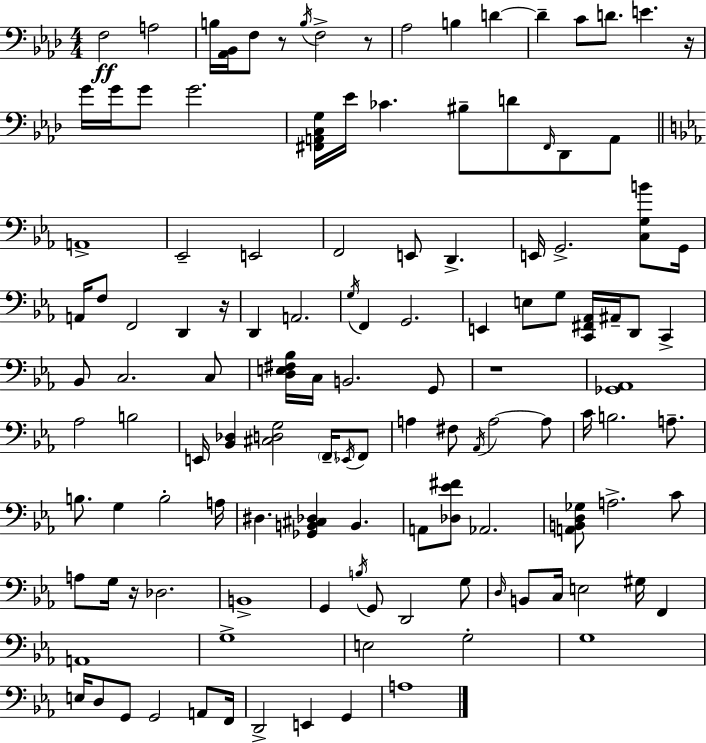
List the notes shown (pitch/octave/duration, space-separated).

F3/h A3/h B3/s [Ab2,Bb2]/s F3/e R/e {B3/s} F3/h R/e Ab3/h B3/q D4/q D4/q C4/e D4/e. E4/q. R/s G4/s G4/s G4/e G4/h. [F#2,A2,C3,G3]/s Eb4/s Cb4/q. B#3/e D4/e {F#2/s} Db2/e A2/e A2/w Eb2/h E2/h F2/h E2/e D2/q. E2/s G2/h. [C3,G3,B4]/e G2/s A2/s F3/e F2/h D2/q R/s D2/q A2/h. {G3/s} F2/q G2/h. E2/q E3/e G3/e [C2,F#2,Ab2]/s A#2/s D2/e C2/q Bb2/e C3/h. C3/e [D3,E3,F#3,Bb3]/s C3/s B2/h. G2/e R/w [Gb2,Ab2]/w Ab3/h B3/h E2/s [Bb2,Db3]/q [C#3,D3,G3]/h F2/s {Eb2/s} F2/e A3/q F#3/e {Ab2/s} A3/h A3/e C4/s B3/h. A3/e. B3/e. G3/q B3/h A3/s D#3/q. [Gb2,B2,C#3,Db3]/q B2/q. A2/e [Db3,Eb4,F#4]/e Ab2/h. [A2,B2,D3,Gb3]/e A3/h. C4/e A3/e G3/s R/s Db3/h. B2/w G2/q {B3/s} G2/e D2/h G3/e {D3/s} B2/e C3/s E3/h G#3/s F2/q A2/w G3/w E3/h G3/h G3/w E3/s D3/e G2/e G2/h A2/e F2/s D2/h E2/q G2/q A3/w